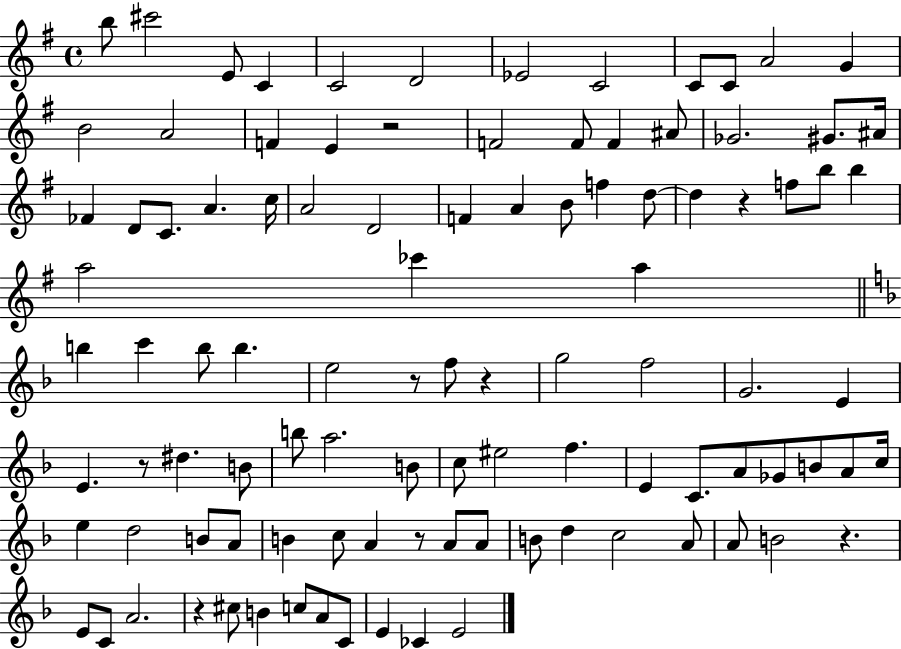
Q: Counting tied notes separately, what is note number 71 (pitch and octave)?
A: B4